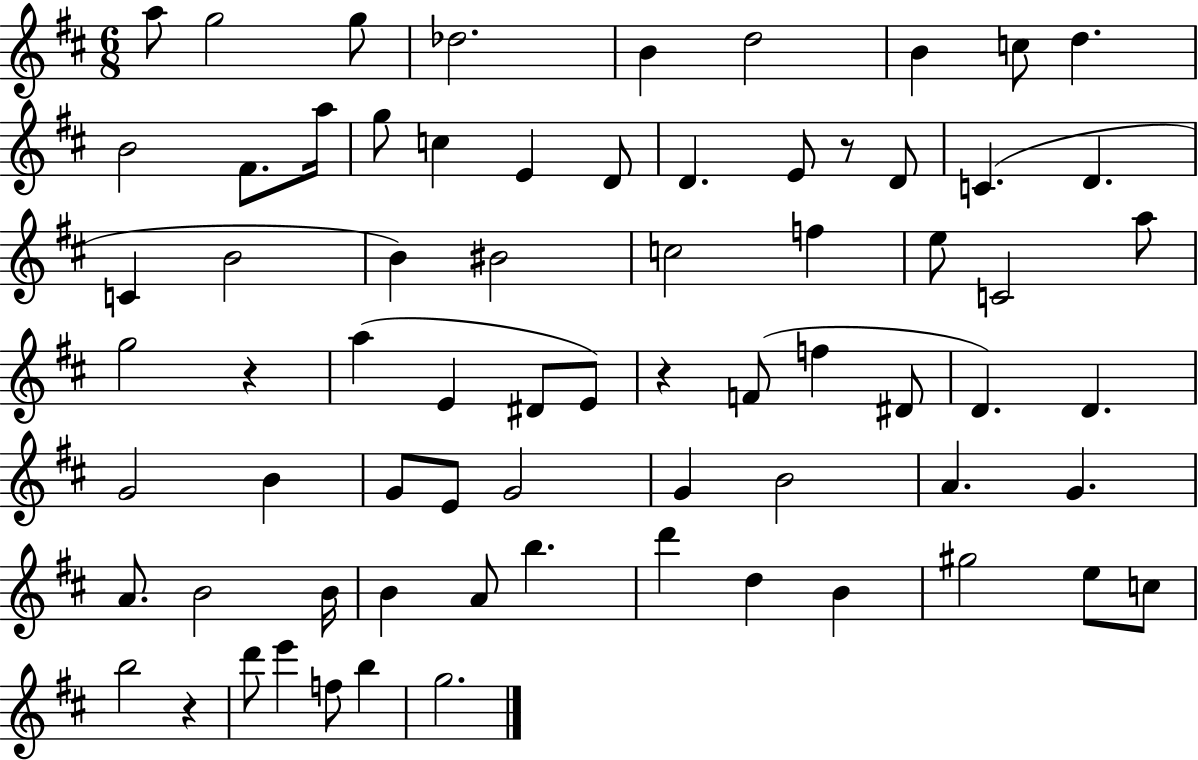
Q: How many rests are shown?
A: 4